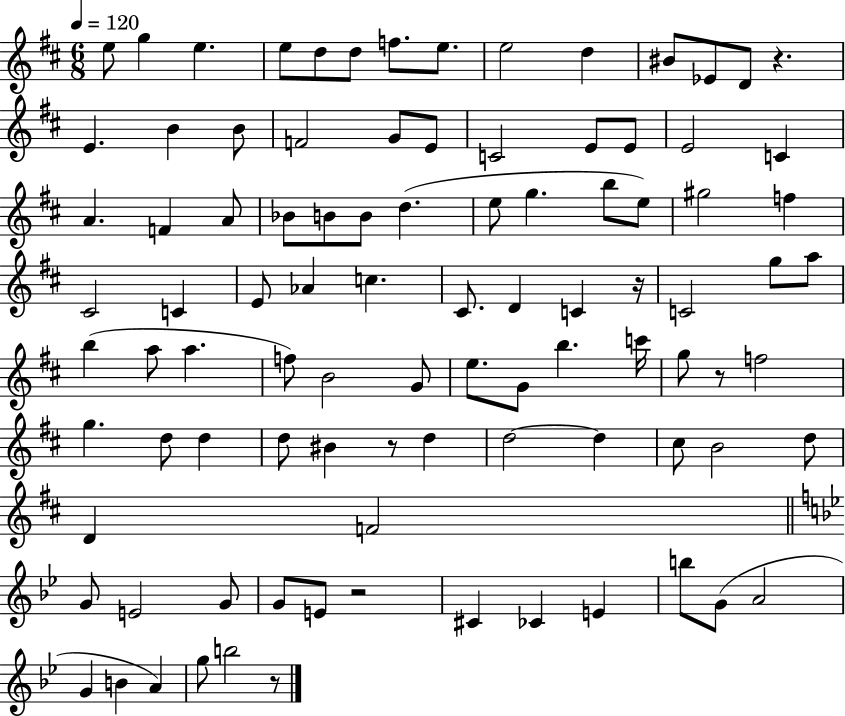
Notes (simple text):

E5/e G5/q E5/q. E5/e D5/e D5/e F5/e. E5/e. E5/h D5/q B#4/e Eb4/e D4/e R/q. E4/q. B4/q B4/e F4/h G4/e E4/e C4/h E4/e E4/e E4/h C4/q A4/q. F4/q A4/e Bb4/e B4/e B4/e D5/q. E5/e G5/q. B5/e E5/e G#5/h F5/q C#4/h C4/q E4/e Ab4/q C5/q. C#4/e. D4/q C4/q R/s C4/h G5/e A5/e B5/q A5/e A5/q. F5/e B4/h G4/e E5/e. G4/e B5/q. C6/s G5/e R/e F5/h G5/q. D5/e D5/q D5/e B#4/q R/e D5/q D5/h D5/q C#5/e B4/h D5/e D4/q F4/h G4/e E4/h G4/e G4/e E4/e R/h C#4/q Cb4/q E4/q B5/e G4/e A4/h G4/q B4/q A4/q G5/e B5/h R/e